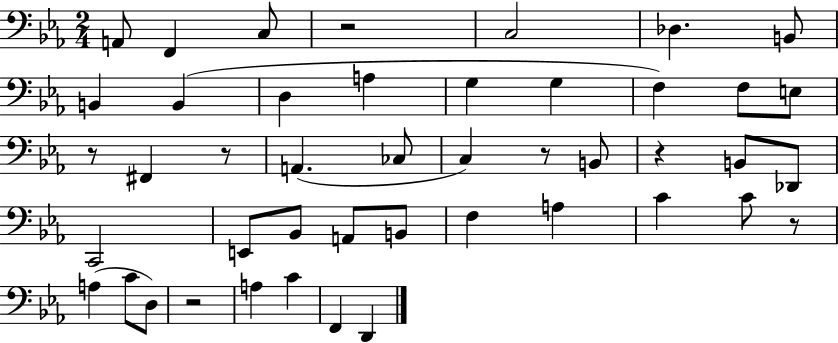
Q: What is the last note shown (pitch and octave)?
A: D2